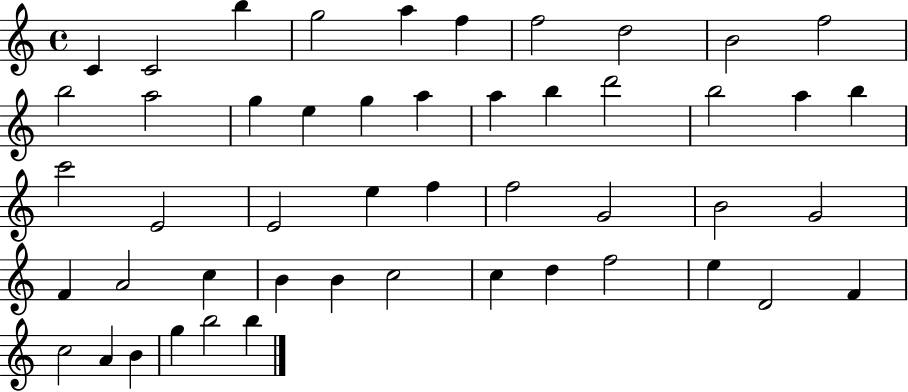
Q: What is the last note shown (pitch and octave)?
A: B5